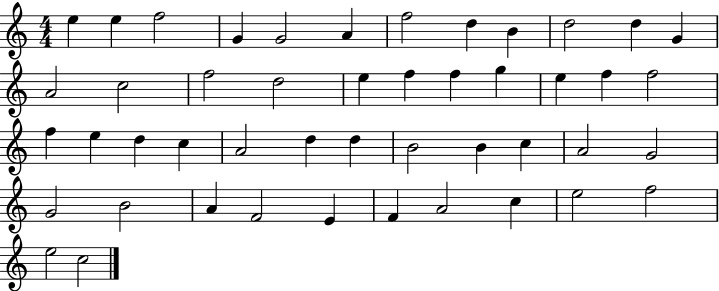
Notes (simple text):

E5/q E5/q F5/h G4/q G4/h A4/q F5/h D5/q B4/q D5/h D5/q G4/q A4/h C5/h F5/h D5/h E5/q F5/q F5/q G5/q E5/q F5/q F5/h F5/q E5/q D5/q C5/q A4/h D5/q D5/q B4/h B4/q C5/q A4/h G4/h G4/h B4/h A4/q F4/h E4/q F4/q A4/h C5/q E5/h F5/h E5/h C5/h